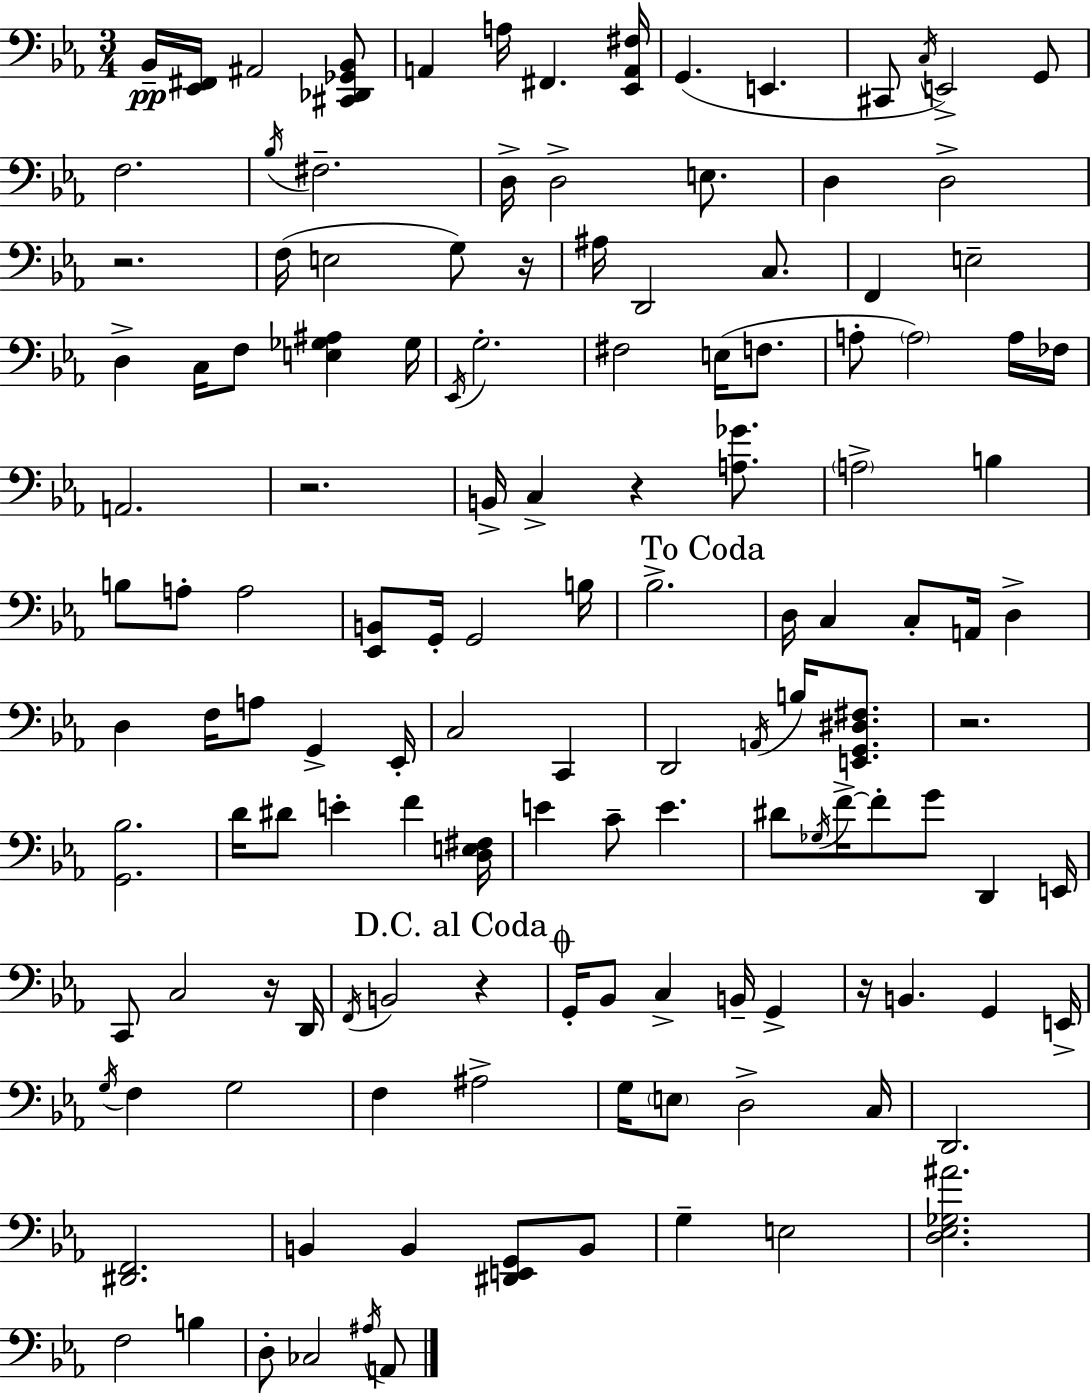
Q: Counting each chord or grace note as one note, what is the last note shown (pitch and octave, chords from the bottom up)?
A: A2